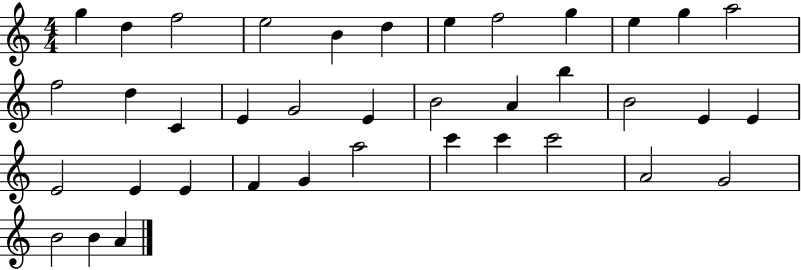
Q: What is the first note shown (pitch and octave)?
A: G5